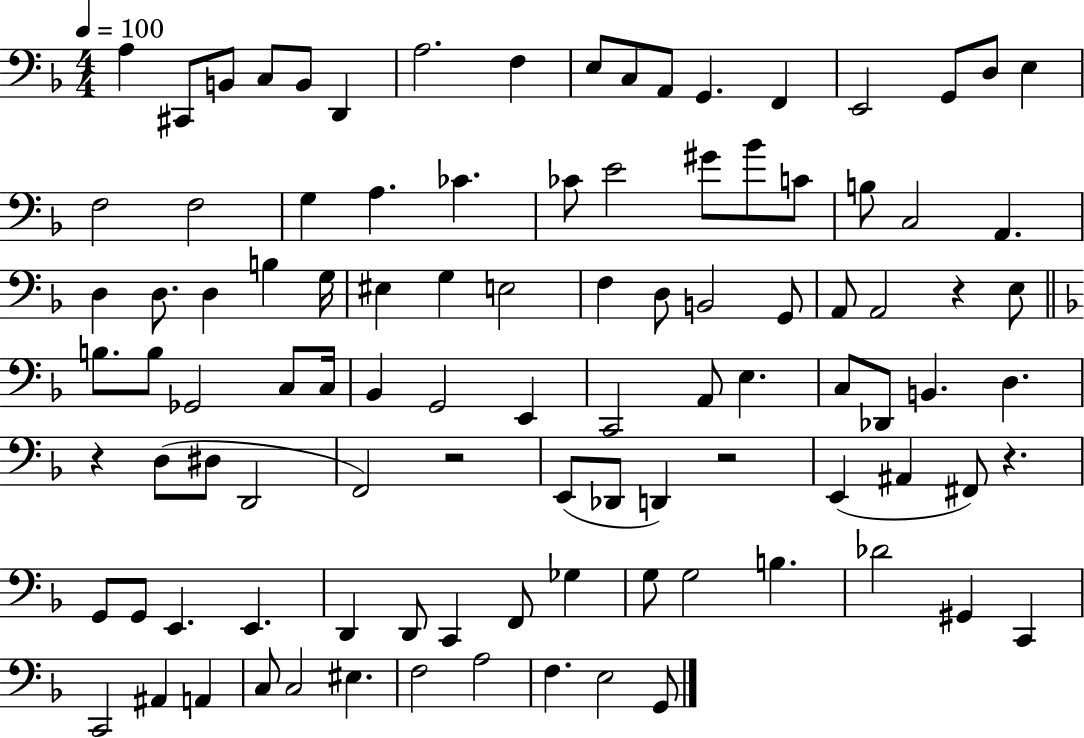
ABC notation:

X:1
T:
M:4/4
L:1/8
Q:1/4=100
K:F clef=bass
A,2 ^C,, =B,, =C, =B,, D,,2 | A,6 F,2 | E, C, A,, G,,3 F,,2 | E,,4 G,, D, E,2 |
F,4 F,4 | G,2 A,3 _C3 | _C E4 ^G B =C | =B, C,4 A,,3 |
D,2 D,3/2 D,2 =B,2 G,/2 | ^E,2 G,2 =E,4 | F,2 D, =B,,4 G,, | A,, A,,4 z2 E, ||
K:F clef=bass
=B,3/2 =B, _G,,4 C, C,/2 | B,,2 G,,4 E,,2 | C,,4 A,, E,3 | C, _D,, =B,,3 =D,3 |
z2 (D, ^D, =D,,4 | F,,4) z4 | (E,, _D,, =D,,2) z4 | (E,,2 ^A,,2 ^F,,) z3 |
G,, G,, E,,3 E,,3 | D,,2 D,, C,,2 F,, _G,2 | G, G,4 =B,3 | _D4 ^G,,2 C,,2 |
C,,4 ^A,,2 =A,,2 | C, C,4 ^E,3 | F,4 A,4 | F,3 E,4 G,, |]